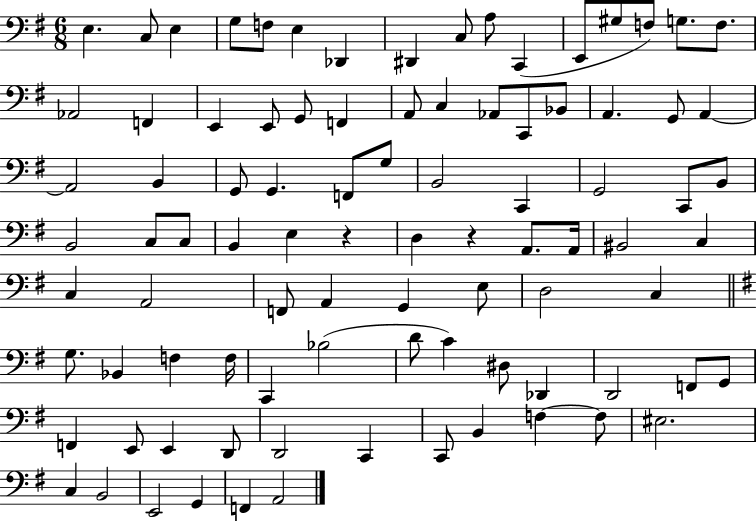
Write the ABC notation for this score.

X:1
T:
M:6/8
L:1/8
K:G clef=bass
E,3 C, E,2 | G, =F, E,2 _D,,2 | ^D,,2 C, A, (C,,2 | E,, ^G, =F,) =G,3/2 =F,3/2 |
_A,,4 =F,,2 | E,,2 E,, G,, =F,,2 | A,, C,2 _A,, C,, _B,, | A,,3 G,, A,,2- |
A,,4 B,,2 | G,, G,,3 =F,, G, | B,,4 C,,2 | G,,4 C,, B,, |
B,,4 C, C, | B,,2 E,2 z2 | D,2 z2 A,,3/2 A,,/2 | ^B,,4 C,2 |
C,2 A,,4 | =F,, A,,2 G,,2 E, | D,4 C,2 ||
K:G clef=bass
G,3/2 _B,,2 =F,2 =F,/2 | C,,2 (_B,4 | D C2) ^D, _D,,2 | D,,4 =F,, G,, |
=F,,2 E,, E,,2 D,, | D,,4 C,,2 | C,, B,,2 =F,2- =F, | ^E,6 |
C,2 B,,4 | E,,4 G,,2 | =F,,2 A,,4 |]